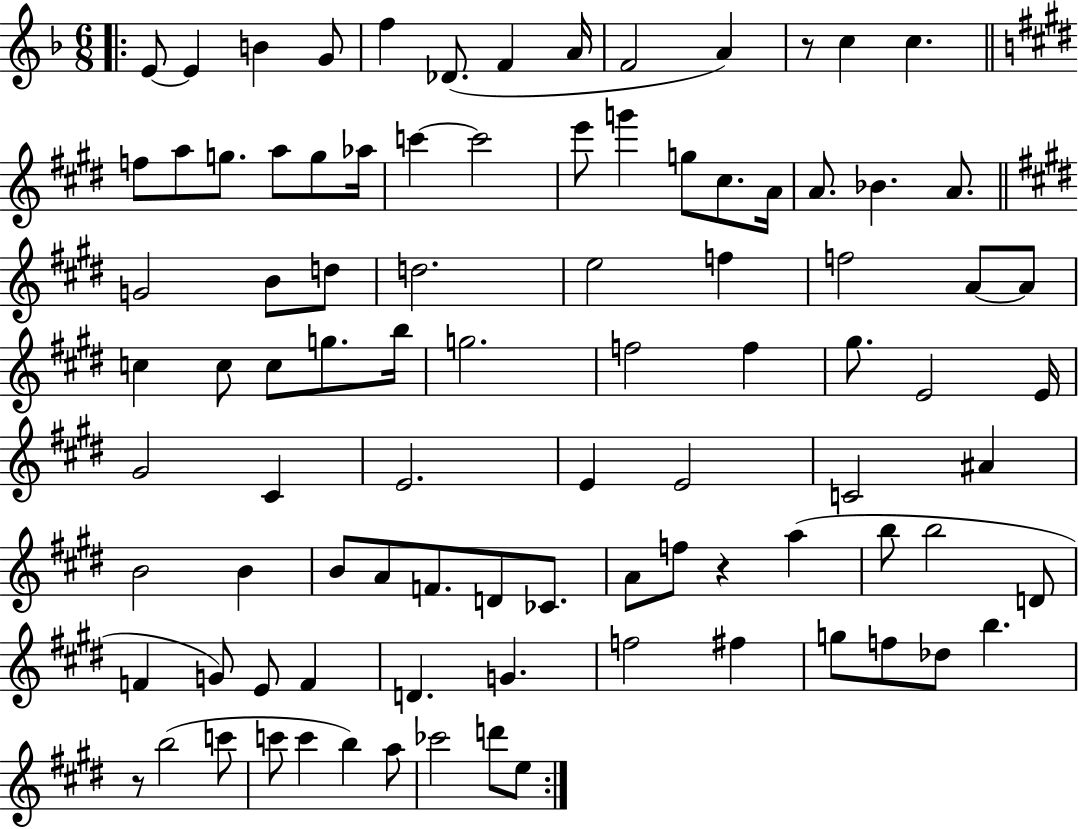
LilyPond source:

{
  \clef treble
  \numericTimeSignature
  \time 6/8
  \key f \major
  \repeat volta 2 { \bar ".|:" e'8~ e'4 b'4 g'8 | f''4 des'8.( f'4 a'16 | f'2 a'4) | r8 c''4 c''4. | \break \bar "||" \break \key e \major f''8 a''8 g''8. a''8 g''8 aes''16 | c'''4~ c'''2 | e'''8 g'''4 g''8 cis''8. a'16 | a'8. bes'4. a'8. | \break \bar "||" \break \key e \major g'2 b'8 d''8 | d''2. | e''2 f''4 | f''2 a'8~ a'8 | \break c''4 c''8 c''8 g''8. b''16 | g''2. | f''2 f''4 | gis''8. e'2 e'16 | \break gis'2 cis'4 | e'2. | e'4 e'2 | c'2 ais'4 | \break b'2 b'4 | b'8 a'8 f'8. d'8 ces'8. | a'8 f''8 r4 a''4( | b''8 b''2 d'8 | \break f'4 g'8) e'8 f'4 | d'4. g'4. | f''2 fis''4 | g''8 f''8 des''8 b''4. | \break r8 b''2( c'''8 | c'''8 c'''4 b''4) a''8 | ces'''2 d'''8 e''8 | }
}